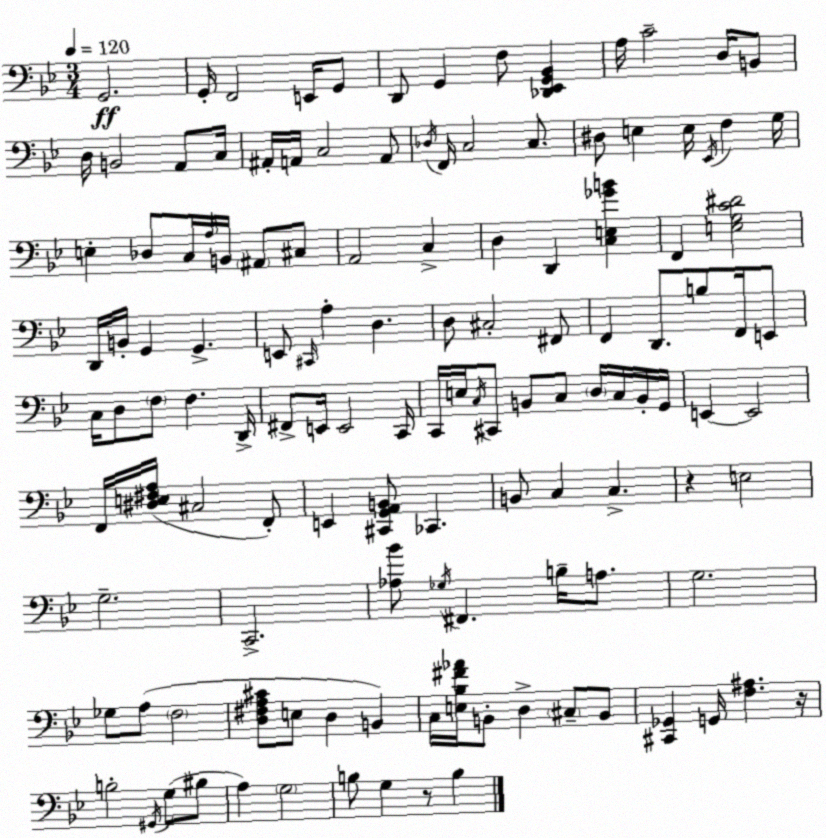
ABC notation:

X:1
T:
M:3/4
L:1/8
Q:1/4=120
K:Bb clef=bass
!ff!G,,6 | .G,,/2 F,,4 =E,,/2 G,, | D,, G,,2 F, [_D,,E,,G,,B,,]2 | A,/2 !tenuto!C4 D,/2 =B,, |
D,/2 =B,,4 A,, C,/2 | .^A,,/2 =A,,/2 C,4 =A,, | {/_D,/2} F,,/2 C,4 C,3/2 | ^D, =E,2 =E,/2 {/_E,,/2} F,2 G,/2 |
.=E,2 _D, C,/2 {A,/2} =B,,/2 ^A,, ^C, | A,,4 !accent!C,2 | D,2 D,,2 [C,=E,_G=B]2 | F,,2 [=E,G,C^D]4 |
D,,/2 .=B,,/2 G,,2 !accent!G,,3 | =E,, {^C,,/2} .A,2 D,3 | D, .^C,4 ^F,, | F,,2 D,,3/2 =B, F,,/2 =E,, |
C,/2 D, F, F,3 !accent!D,,/2 | !accent!^F,, =E,,/2 =E,,4 C,,/2 | C,,/2 =E,/2 {/C,/2} ^C,, =B,, =C, D,/2 =C,/2 .=B,,/2 G,,/2 | =E,,2- =E,,4 |
F,,/2 ([^D,=E,^F,A,]/2 ^C,4 .=F,,) | =E,,2 [^C,,G,,A,,=B,,] _C,,3 | =B,, C,2 !accent!C,3 | z2 =E,4 |
!tenuto!G,6 | !accent!C,,6 | [_A,B] {/_G,/2} ^F,,3 !tenuto!=B,/2 =A,3/2 | G,6 |
_G, (A, F,4 | [D,^F,A,^C] =E, D,2 =B,,2) | C,/2 [=E,B,^F_A]/2 .=B,, !accent!D,2 !tenuto!^C, =B,, | [^C,,_G,,]2 =G,,/2 [F,^A,]3 z/2 |
.=B,4 {/^G,,/2} (=G, ^B, | A,2) G,4 | =B, G,2 z =B,2 |]